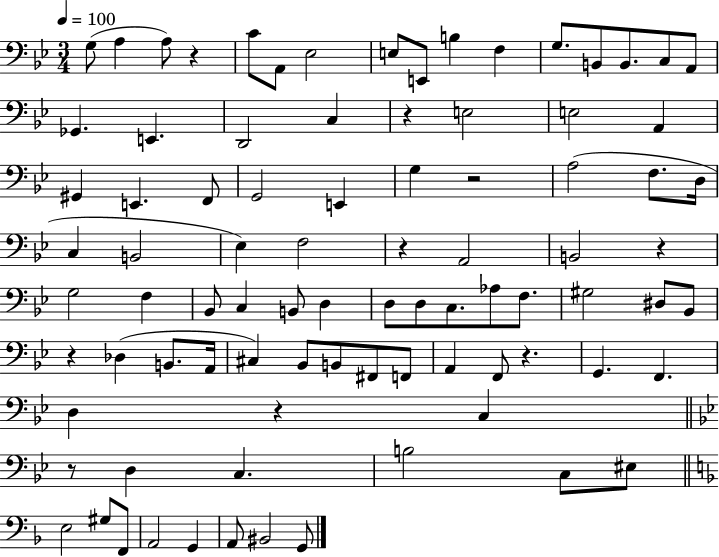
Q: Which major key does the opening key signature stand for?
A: Bb major